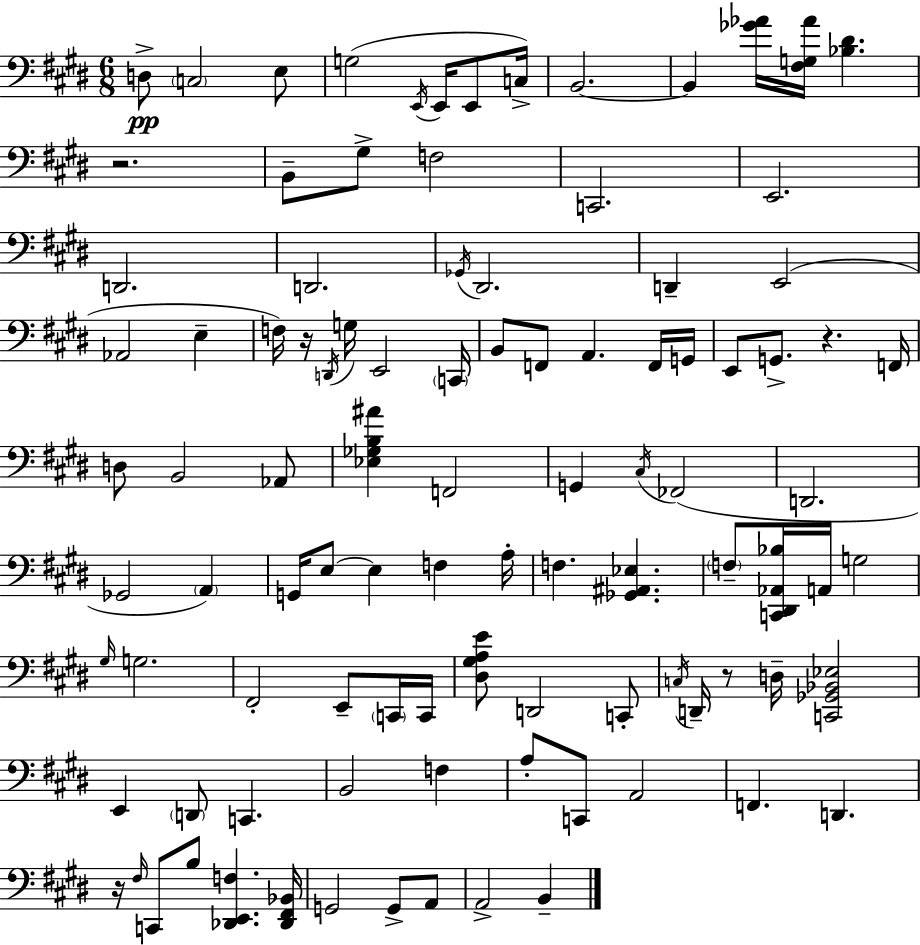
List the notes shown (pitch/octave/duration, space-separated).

D3/e C3/h E3/e G3/h {E2/s} E2/s E2/e C3/s B2/h. B2/q [Gb4,Ab4]/s [F#3,G3,Ab4]/s [Bb3,D#4]/q. R/h. B2/e G#3/e F3/h C2/h. E2/h. D2/h. D2/h. {Gb2/s} D#2/h. D2/q E2/h Ab2/h E3/q F3/s R/s {D2/s} G3/s E2/h C2/s B2/e F2/e A2/q. F2/s G2/s E2/e G2/e. R/q. F2/s D3/e B2/h Ab2/e [Eb3,Gb3,B3,A#4]/q F2/h G2/q {C#3/s} Fb2/h D2/h. Gb2/h A2/q G2/s E3/e E3/q F3/q A3/s F3/q. [Gb2,A#2,Eb3]/q. F3/e [C2,D#2,Ab2,Bb3]/s A2/s G3/h {G#3/s} G3/h. F#2/h E2/e C2/s C2/s [D#3,G#3,A3,E4]/e D2/h C2/e {C3/s} D2/s R/e D3/s [C2,Gb2,Bb2,Eb3]/h E2/q D2/e C2/q. B2/h F3/q A3/e C2/e A2/h F2/q. D2/q. R/s {F#3/s} C2/e B3/e [Db2,E2,F3]/q. [Db2,F#2,Bb2]/s G2/h G2/e A2/e A2/h B2/q